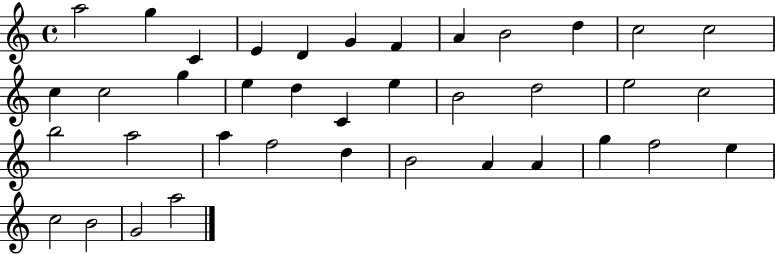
{
  \clef treble
  \time 4/4
  \defaultTimeSignature
  \key c \major
  a''2 g''4 c'4 | e'4 d'4 g'4 f'4 | a'4 b'2 d''4 | c''2 c''2 | \break c''4 c''2 g''4 | e''4 d''4 c'4 e''4 | b'2 d''2 | e''2 c''2 | \break b''2 a''2 | a''4 f''2 d''4 | b'2 a'4 a'4 | g''4 f''2 e''4 | \break c''2 b'2 | g'2 a''2 | \bar "|."
}